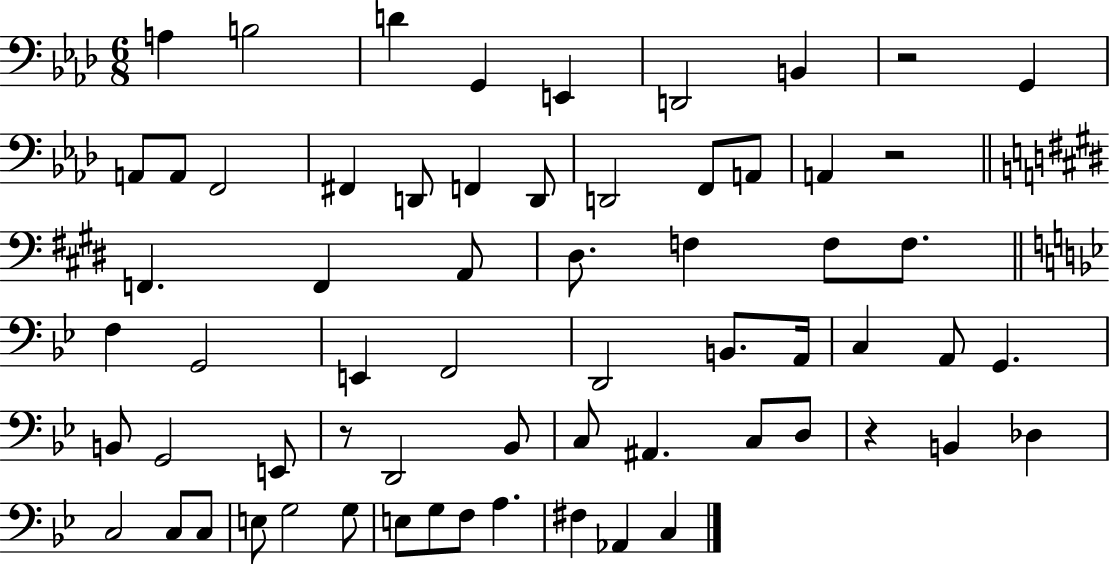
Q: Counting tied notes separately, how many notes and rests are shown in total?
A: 64